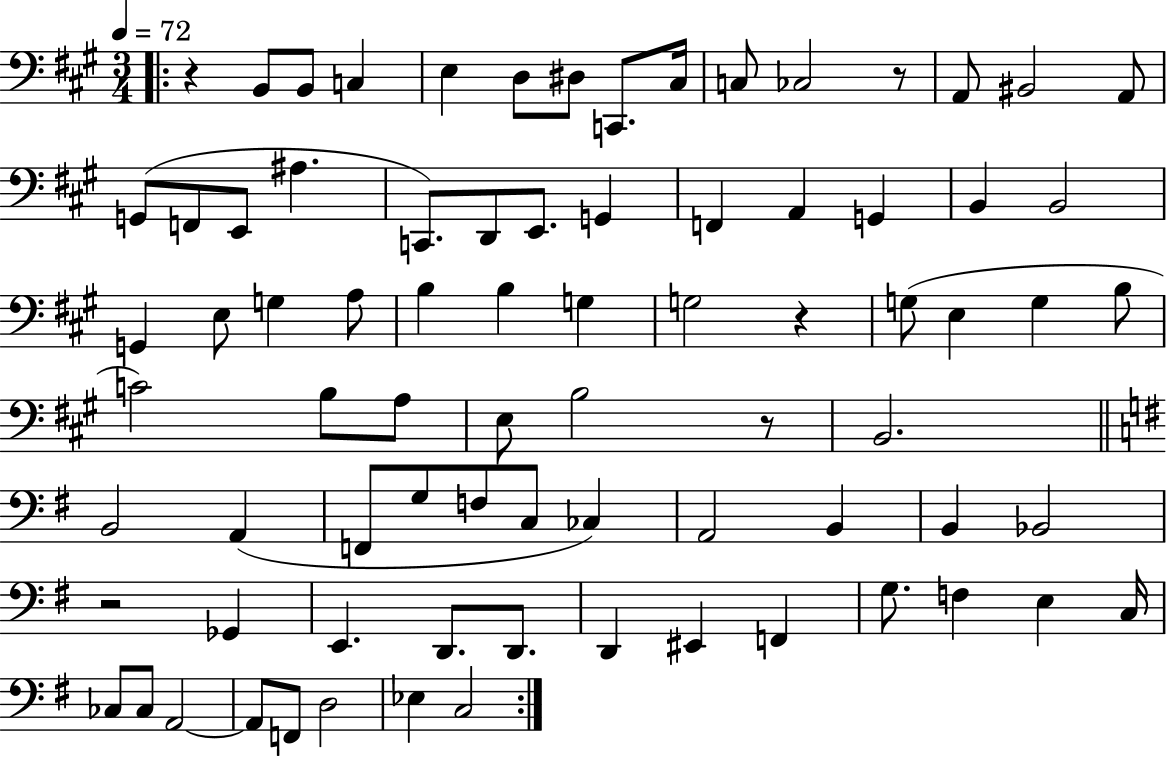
X:1
T:
M:3/4
L:1/8
Q:1/4=72
K:A clef=bass
|: z2 B,, B,, =C,2 | E,2 D, ^D, =C,,3/2 ^C,/2 | =C, _C,4 z | A,, ^B,,4 A,, |
(=G,, =F,, E,, ^A,3 | =C,,3/2) D,, E,,3/2 =G,,2 | =F,,2 A,,2 =G,,2 | B,,2 B,,4 |
=G,,2 E, =G,2 A, | B,2 B,2 =G,2 | =G,4 z2 | (=G, E,2 =G,2 B, |
=C4) B, A, | E, B,4 z | B,,6 ||
K:G clef=bass
B,,4 (A,,2 | =F,, G, =F, C, _C,2) | A,,4 B,,2 | B,,2 _B,,4 |
z4 _G,,2 | E,,3 D,,3/2 D,,3/2 | D,,2 ^E,,2 =F,,2 | G,3/2 =F,2 E,2 C,/2 |
_C, _C, A,,4- | A,, =F,, D,4 | _E,2 C,4 :|